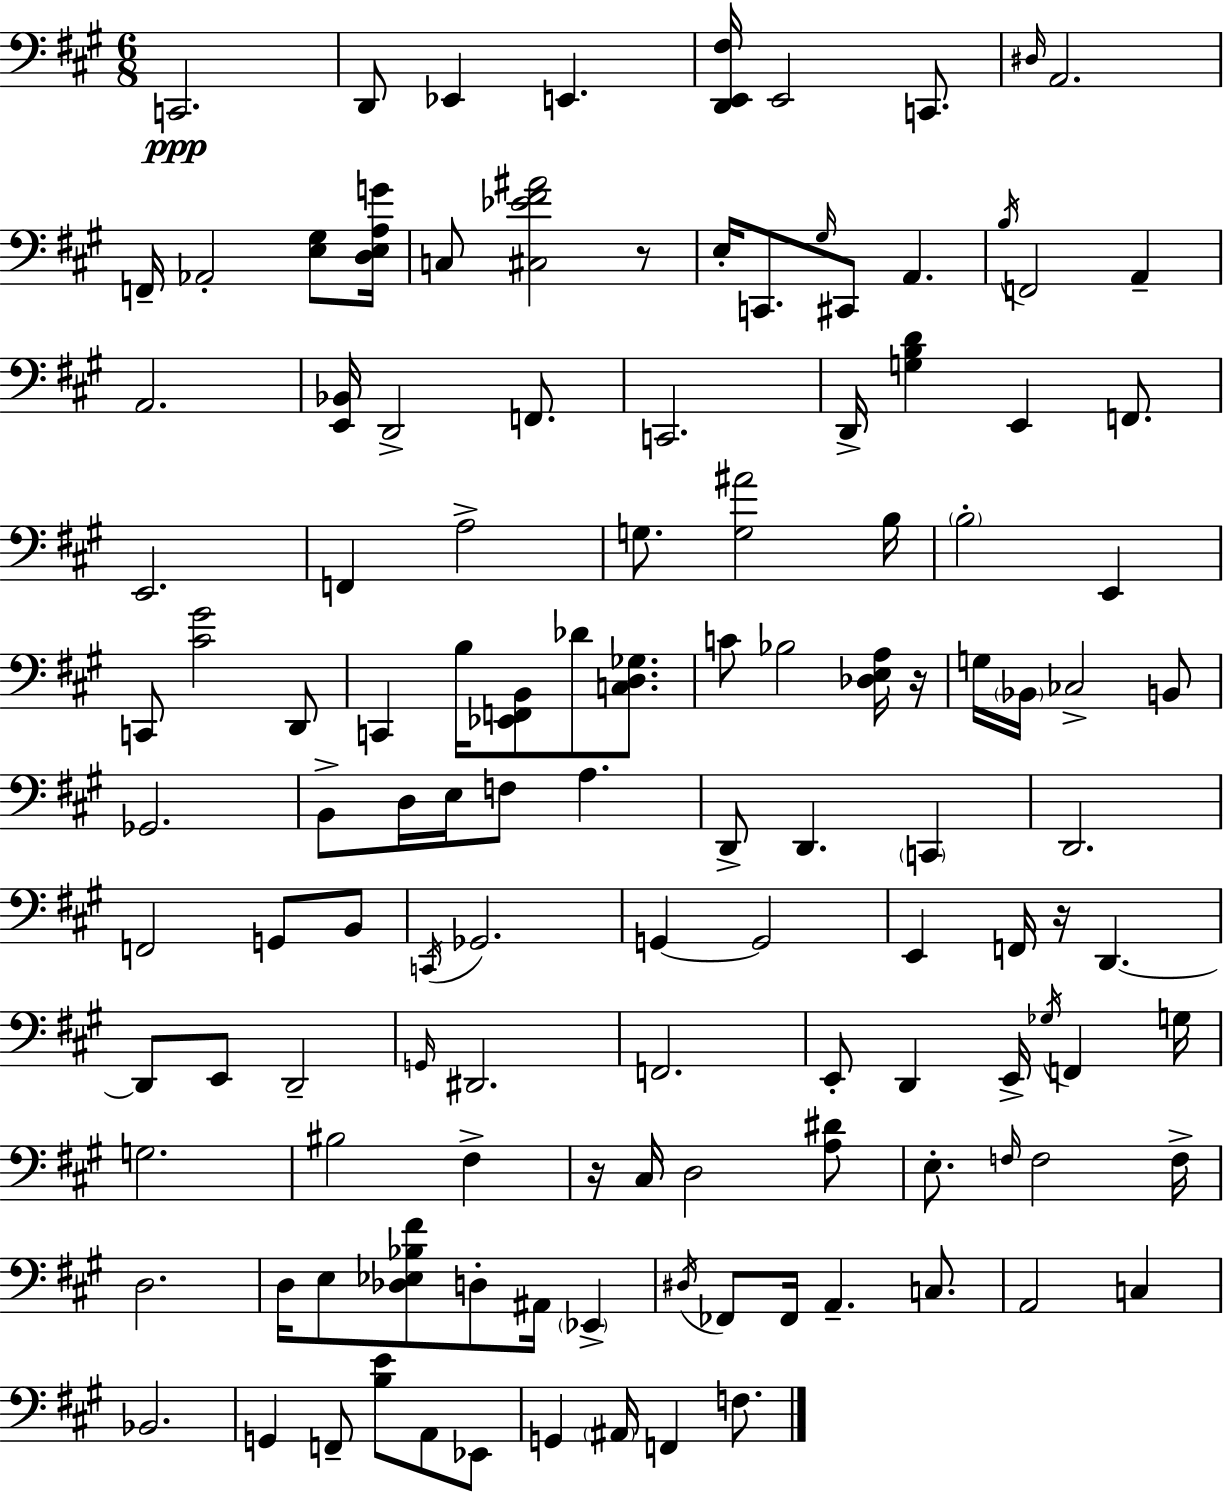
{
  \clef bass
  \numericTimeSignature
  \time 6/8
  \key a \major
  c,2.\ppp | d,8 ees,4 e,4. | <d, e, fis>16 e,2 c,8. | \grace { dis16 } a,2. | \break f,16-- aes,2-. <e gis>8 <d e a g'>16 | c8 <cis ees' fis' ais'>2 r8 | e16-. c,8. \grace { gis16 } cis,8 a,4. | \acciaccatura { b16 } f,2 a,4-- | \break a,2. | <e, bes,>16 d,2-> f,8. | c,2. | d,16-> <g b d'>4 e,4 f,8. | \break e,2. | f,4 a2-> | g8. <g ais'>2 b16 | \parenthesize b2-. e,4 | \break c,8 <cis' gis'>2 d,8 | c,4 b16 <ees, f, b,>8 des'8 <c d ges>8. | c'8 bes2 <des e a>16 r16 | g16 \parenthesize bes,16 ces2-> b,8 | \break ges,2. | b,8-> d16 e16 f8 a4. | d,8-> d,4. \parenthesize c,4 | d,2. | \break f,2 g,8 b,8 | \acciaccatura { c,16 } ges,2. | g,4~ g,2 | e,4 f,16 r16 d,4.~ | \break d,8 e,8 d,2-- | \grace { g,16 } dis,2. | f,2. | e,8-. d,4 e,16-> \acciaccatura { ges16 } f,4 g16 | \break g2. | bis2 fis4-> | r16 cis16 d2 <a dis'>8 | e8.-. \grace { f16 } f2 f16-> | \break d2. | d16 e8 <des ees bes fis'>8 d8-. ais,16 \parenthesize ees,4-> | \acciaccatura { dis16 } fes,8 fes,16 a,4.-- c8. | a,2 c4 | \break bes,2. | g,4 f,8-- <b e'>8 a,8 ees,8 | g,4 \parenthesize ais,16 f,4 f8. | \bar "|."
}